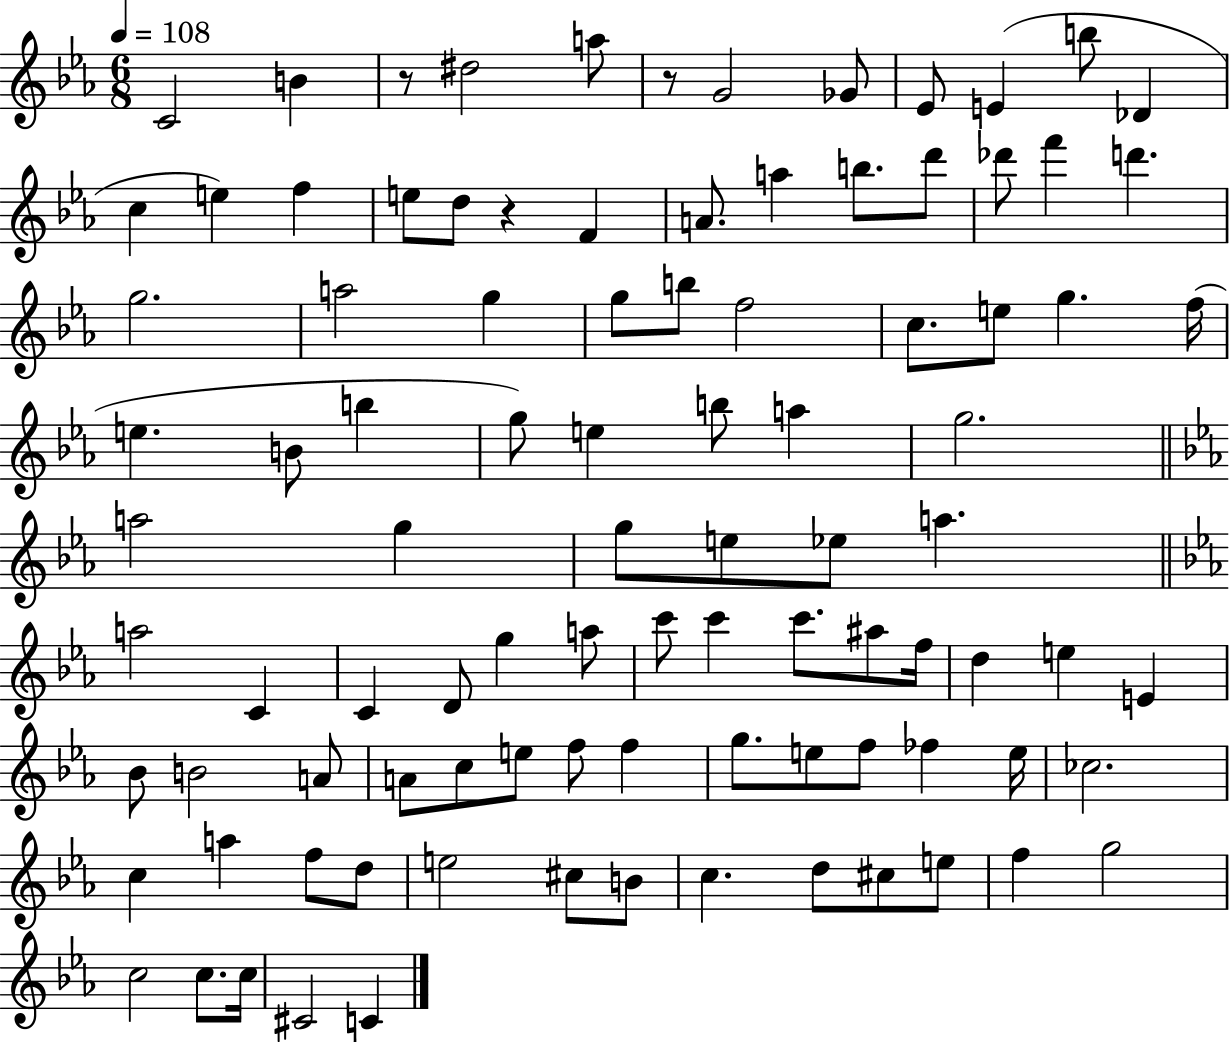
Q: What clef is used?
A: treble